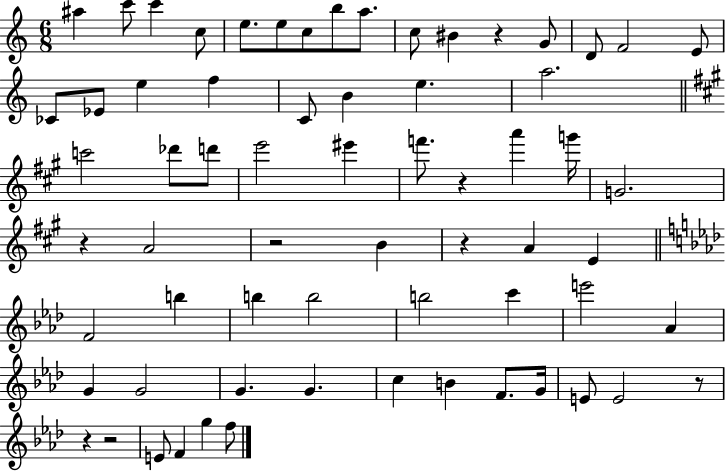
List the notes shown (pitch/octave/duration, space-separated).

A#5/q C6/e C6/q C5/e E5/e. E5/e C5/e B5/e A5/e. C5/e B#4/q R/q G4/e D4/e F4/h E4/e Cb4/e Eb4/e E5/q F5/q C4/e B4/q E5/q. A5/h. C6/h Db6/e D6/e E6/h E#6/q F6/e. R/q A6/q G6/s G4/h. R/q A4/h R/h B4/q R/q A4/q E4/q F4/h B5/q B5/q B5/h B5/h C6/q E6/h Ab4/q G4/q G4/h G4/q. G4/q. C5/q B4/q F4/e. G4/s E4/e E4/h R/e R/q R/h E4/e F4/q G5/q F5/e